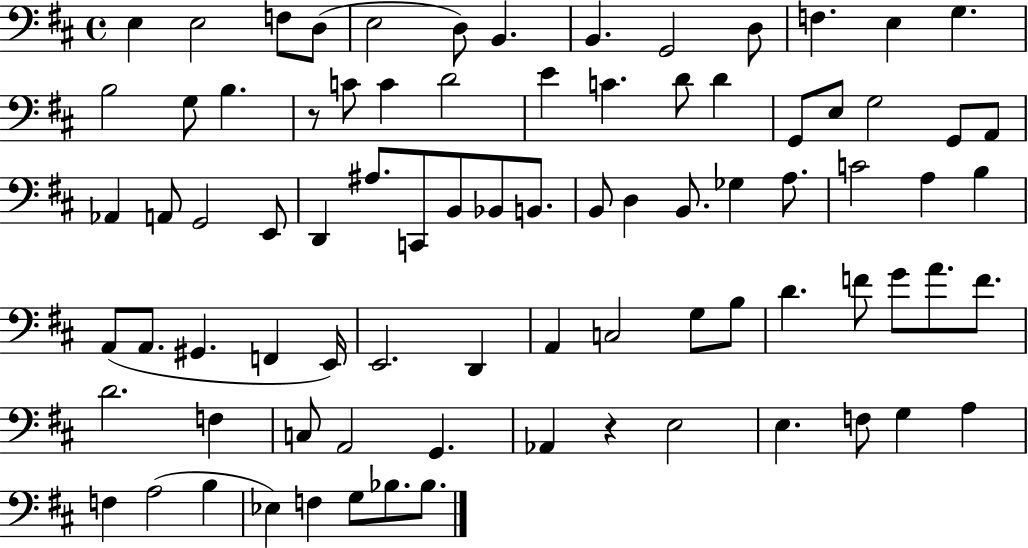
{
  \clef bass
  \time 4/4
  \defaultTimeSignature
  \key d \major
  e4 e2 f8 d8( | e2 d8) b,4. | b,4. g,2 d8 | f4. e4 g4. | \break b2 g8 b4. | r8 c'8 c'4 d'2 | e'4 c'4. d'8 d'4 | g,8 e8 g2 g,8 a,8 | \break aes,4 a,8 g,2 e,8 | d,4 ais8. c,8 b,8 bes,8 b,8. | b,8 d4 b,8. ges4 a8. | c'2 a4 b4 | \break a,8( a,8. gis,4. f,4 e,16) | e,2. d,4 | a,4 c2 g8 b8 | d'4. f'8 g'8 a'8. f'8. | \break d'2. f4 | c8 a,2 g,4. | aes,4 r4 e2 | e4. f8 g4 a4 | \break f4 a2( b4 | ees4) f4 g8 bes8. bes8. | \bar "|."
}